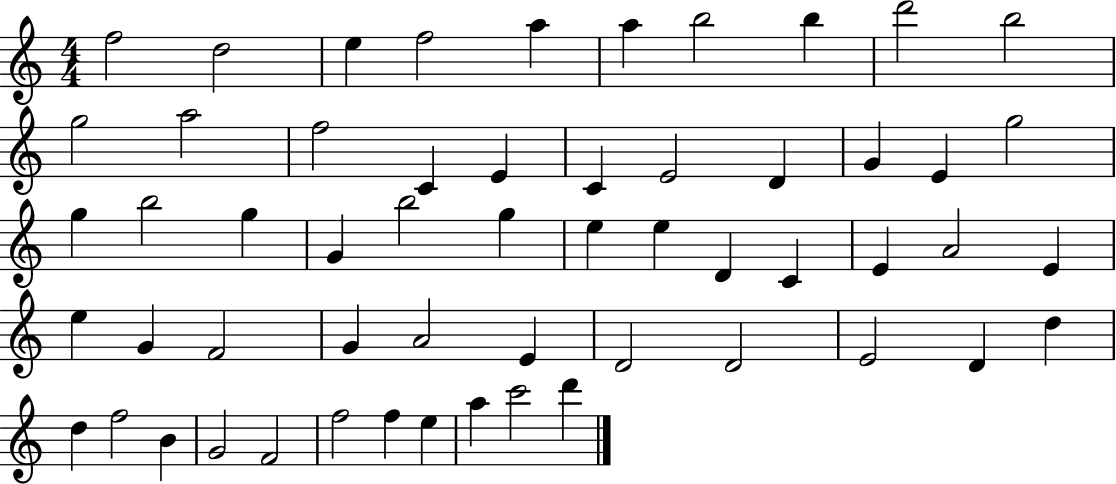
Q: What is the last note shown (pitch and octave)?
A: D6